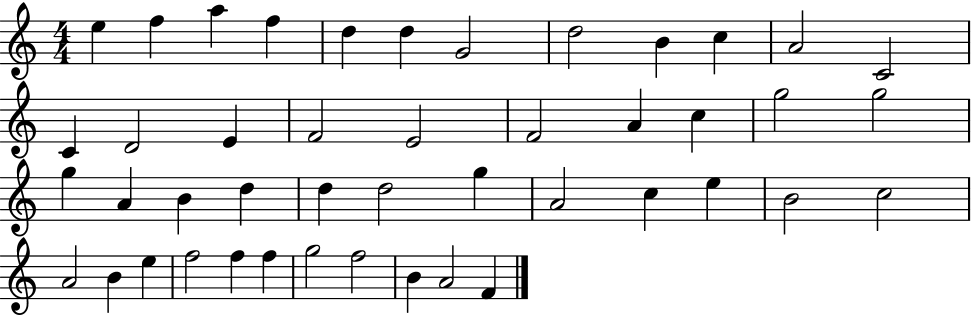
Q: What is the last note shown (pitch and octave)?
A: F4